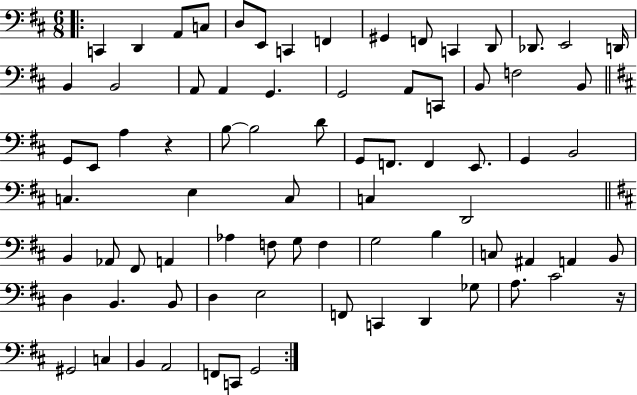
{
  \clef bass
  \numericTimeSignature
  \time 6/8
  \key d \major
  \repeat volta 2 { \bar ".|:" c,4 d,4 a,8 c8 | d8 e,8 c,4 f,4 | gis,4 f,8 c,4 d,8 | des,8. e,2 d,16 | \break b,4 b,2 | a,8 a,4 g,4. | g,2 a,8 c,8 | b,8 f2 b,8 | \break \bar "||" \break \key d \major g,8 e,8 a4 r4 | b8~ b2 d'8 | g,8 f,8. f,4 e,8. | g,4 b,2 | \break c4. e4 c8 | c4 d,2 | \bar "||" \break \key d \major b,4 aes,8 fis,8 a,4 | aes4 f8 g8 f4 | g2 b4 | c8 ais,4 a,4 b,8 | \break d4 b,4. b,8 | d4 e2 | f,8 c,4 d,4 ges8 | a8. cis'2 r16 | \break gis,2 c4 | b,4 a,2 | f,8 c,8 g,2 | }
}